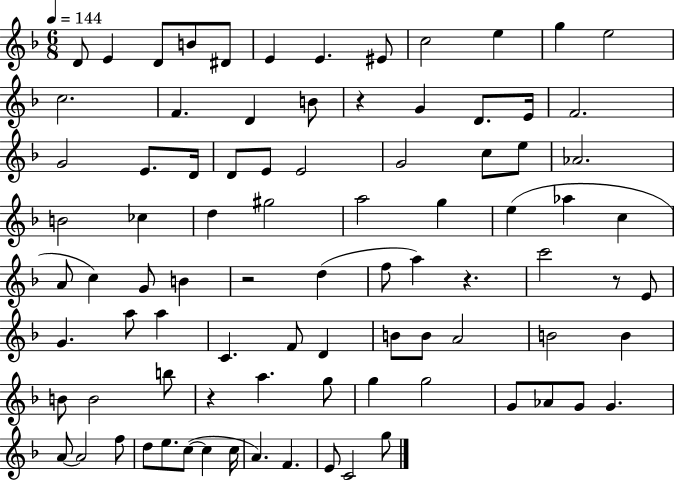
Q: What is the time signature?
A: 6/8